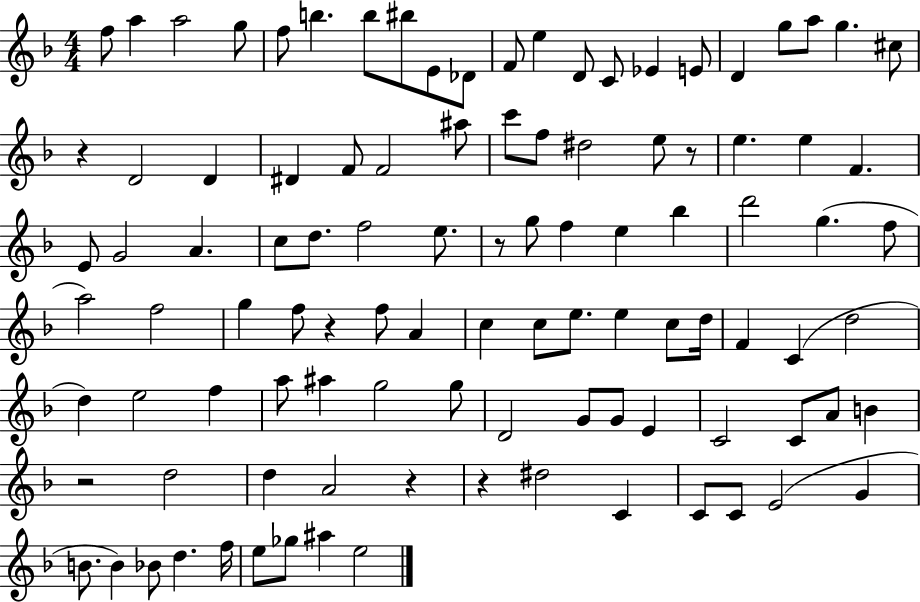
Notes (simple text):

F5/e A5/q A5/h G5/e F5/e B5/q. B5/e B#5/e E4/e Db4/e F4/e E5/q D4/e C4/e Eb4/q E4/e D4/q G5/e A5/e G5/q. C#5/e R/q D4/h D4/q D#4/q F4/e F4/h A#5/e C6/e F5/e D#5/h E5/e R/e E5/q. E5/q F4/q. E4/e G4/h A4/q. C5/e D5/e. F5/h E5/e. R/e G5/e F5/q E5/q Bb5/q D6/h G5/q. F5/e A5/h F5/h G5/q F5/e R/q F5/e A4/q C5/q C5/e E5/e. E5/q C5/e D5/s F4/q C4/q D5/h D5/q E5/h F5/q A5/e A#5/q G5/h G5/e D4/h G4/e G4/e E4/q C4/h C4/e A4/e B4/q R/h D5/h D5/q A4/h R/q R/q D#5/h C4/q C4/e C4/e E4/h G4/q B4/e. B4/q Bb4/e D5/q. F5/s E5/e Gb5/e A#5/q E5/h